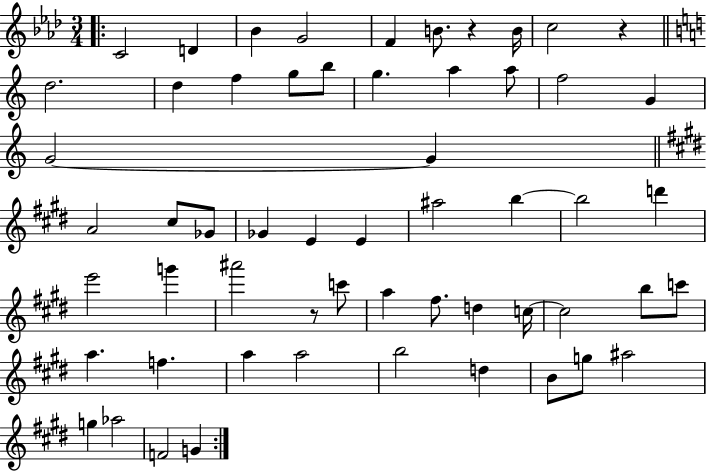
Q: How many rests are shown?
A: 3